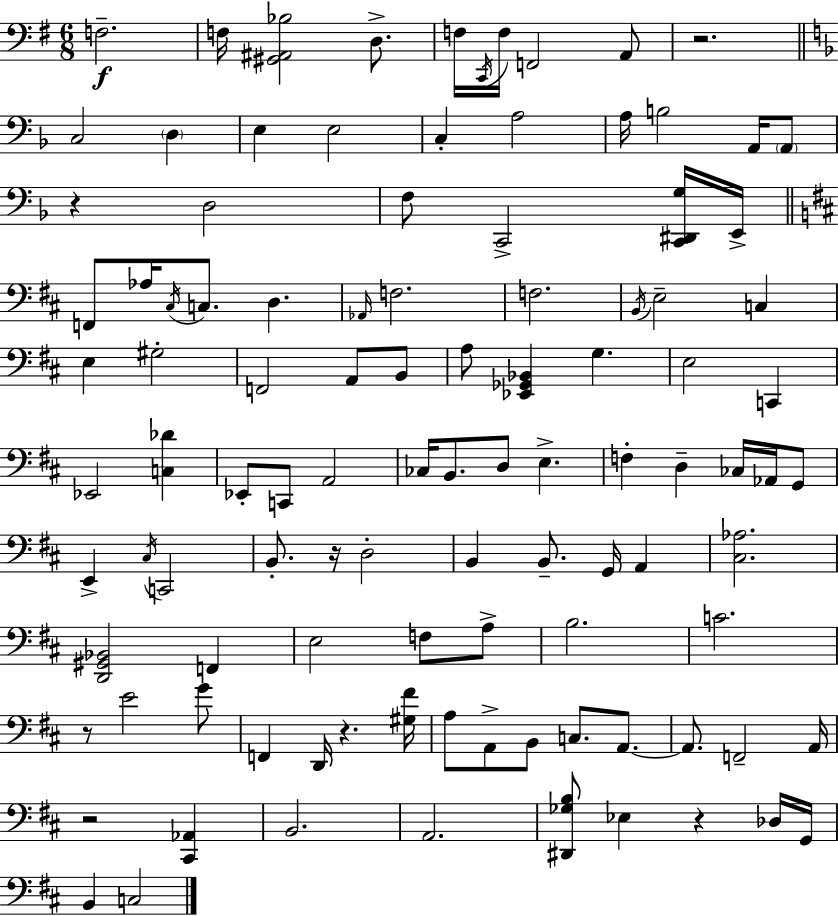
F3/h. F3/s [G#2,A#2,Bb3]/h D3/e. F3/s {C2/s} F3/s F2/h A2/e R/h. C3/h D3/q E3/q E3/h C3/q A3/h A3/s B3/h A2/s A2/e R/q D3/h F3/e C2/h [C2,D#2,G3]/s E2/s F2/e Ab3/s {C#3/s} C3/e. D3/q. {Ab2/s} F3/h. F3/h. {B2/s} E3/h C3/q E3/q G#3/h F2/h A2/e B2/e A3/e [Eb2,Gb2,Bb2]/q G3/q. E3/h C2/q Eb2/h [C3,Db4]/q Eb2/e C2/e A2/h Cb3/s B2/e. D3/e E3/q. F3/q D3/q Cb3/s Ab2/s G2/e E2/q {C#3/s} C2/h B2/e. R/s D3/h B2/q B2/e. G2/s A2/q [C#3,Ab3]/h. [D2,G#2,Bb2]/h F2/q E3/h F3/e A3/e B3/h. C4/h. R/e E4/h G4/e F2/q D2/s R/q. [G#3,F#4]/s A3/e A2/e B2/e C3/e. A2/e. A2/e. F2/h A2/s R/h [C#2,Ab2]/q B2/h. A2/h. [D#2,Gb3,B3]/e Eb3/q R/q Db3/s G2/s B2/q C3/h